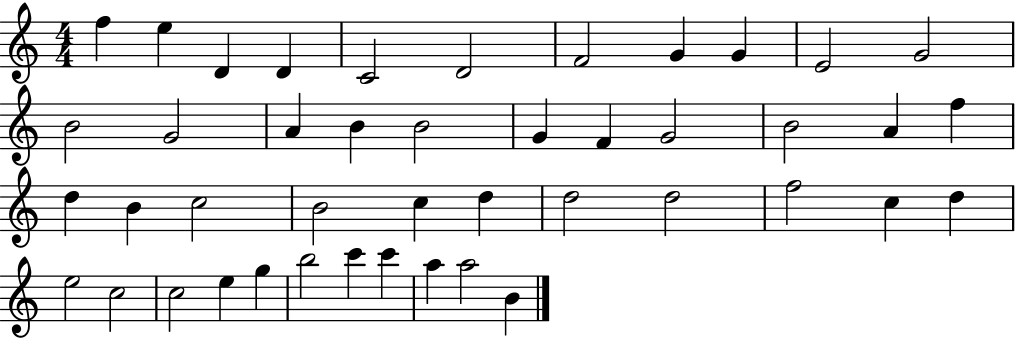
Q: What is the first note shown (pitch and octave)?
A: F5